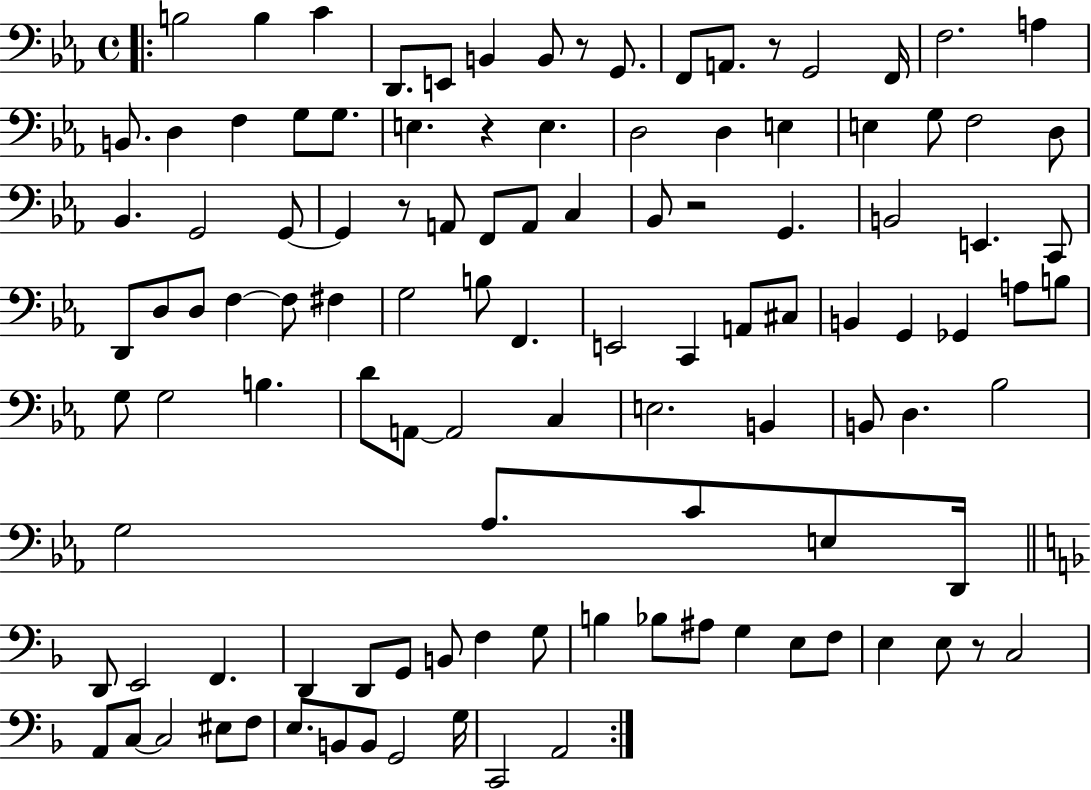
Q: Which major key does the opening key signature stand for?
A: Eb major